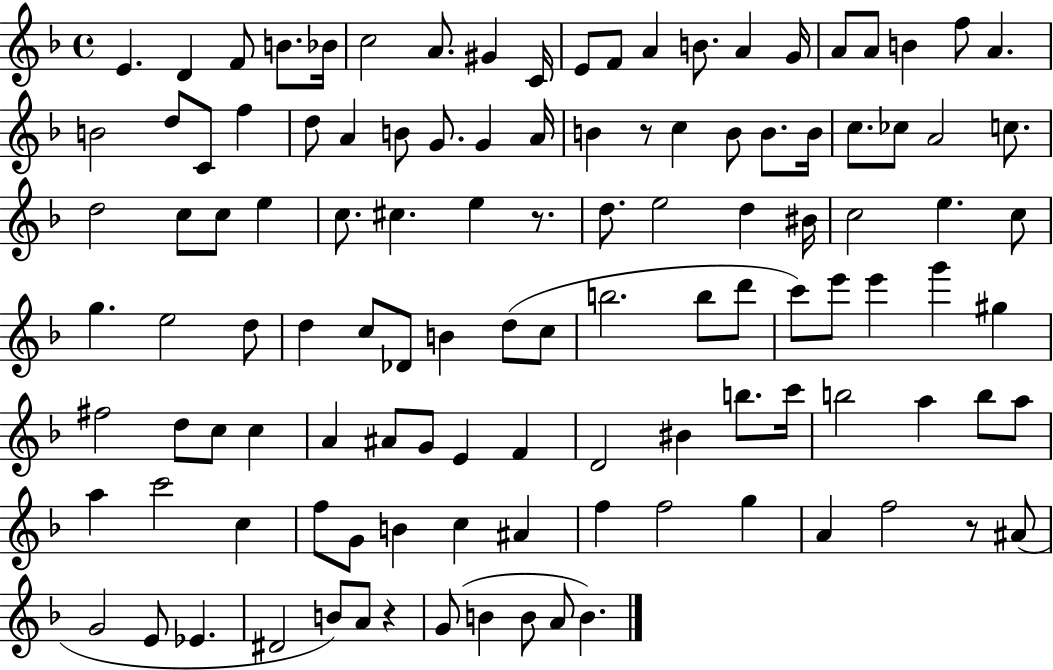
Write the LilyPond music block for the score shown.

{
  \clef treble
  \time 4/4
  \defaultTimeSignature
  \key f \major
  e'4. d'4 f'8 b'8. bes'16 | c''2 a'8. gis'4 c'16 | e'8 f'8 a'4 b'8. a'4 g'16 | a'8 a'8 b'4 f''8 a'4. | \break b'2 d''8 c'8 f''4 | d''8 a'4 b'8 g'8. g'4 a'16 | b'4 r8 c''4 b'8 b'8. b'16 | c''8. ces''8 a'2 c''8. | \break d''2 c''8 c''8 e''4 | c''8. cis''4. e''4 r8. | d''8. e''2 d''4 bis'16 | c''2 e''4. c''8 | \break g''4. e''2 d''8 | d''4 c''8 des'8 b'4 d''8( c''8 | b''2. b''8 d'''8 | c'''8) e'''8 e'''4 g'''4 gis''4 | \break fis''2 d''8 c''8 c''4 | a'4 ais'8 g'8 e'4 f'4 | d'2 bis'4 b''8. c'''16 | b''2 a''4 b''8 a''8 | \break a''4 c'''2 c''4 | f''8 g'8 b'4 c''4 ais'4 | f''4 f''2 g''4 | a'4 f''2 r8 ais'8( | \break g'2 e'8 ees'4. | dis'2 b'8) a'8 r4 | g'8( b'4 b'8 a'8 b'4.) | \bar "|."
}